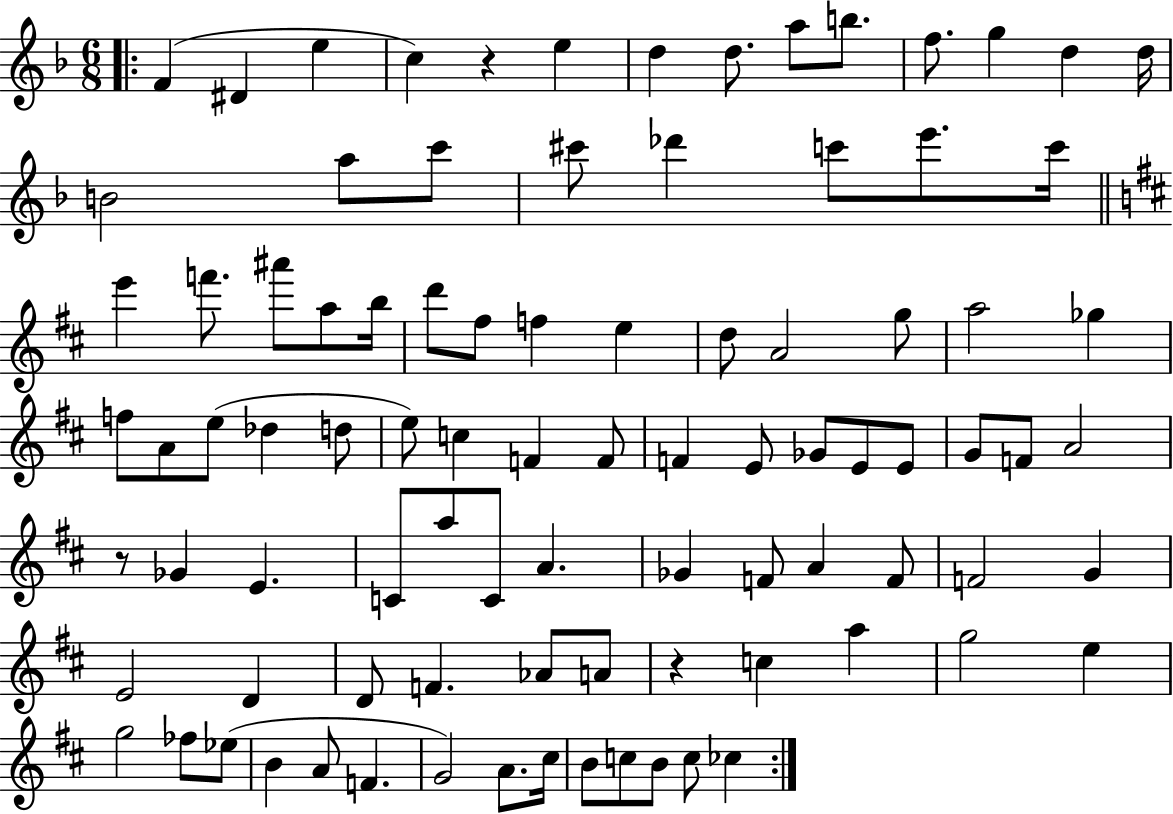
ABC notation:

X:1
T:
M:6/8
L:1/8
K:F
|: (F2 ^D2 e2 | c2) z2 e2 | d2 d3/2 a =b3/2 | f3/2 g2 d2 d/2 |
=B4 a c' | ^c' _d'2 =c' e'3/2 =c'/2 ||
K:Bm
e'2 =f'3/2 ^a' =a b/2 | d' f =f2 e2 | d A4 g | a4 _g2 |
=f A (e _d2 =d | e) =c2 =F2 =F | =F2 E _G E E | G =F A4 |
z _G2 E3 | =C a =C A3 | _G2 =F A2 =F | =F4 G2 |
E4 D2 | D =F3 _A =A | z2 =c2 a2 | g4 e2 |
g4 _f (_e | B2 A =F3 | G4) A3/2 c/2 | B =c B =c _c2 :|